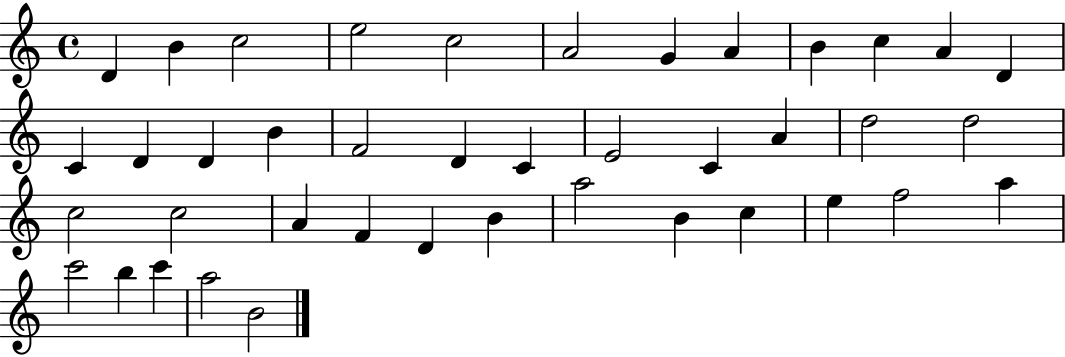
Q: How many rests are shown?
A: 0